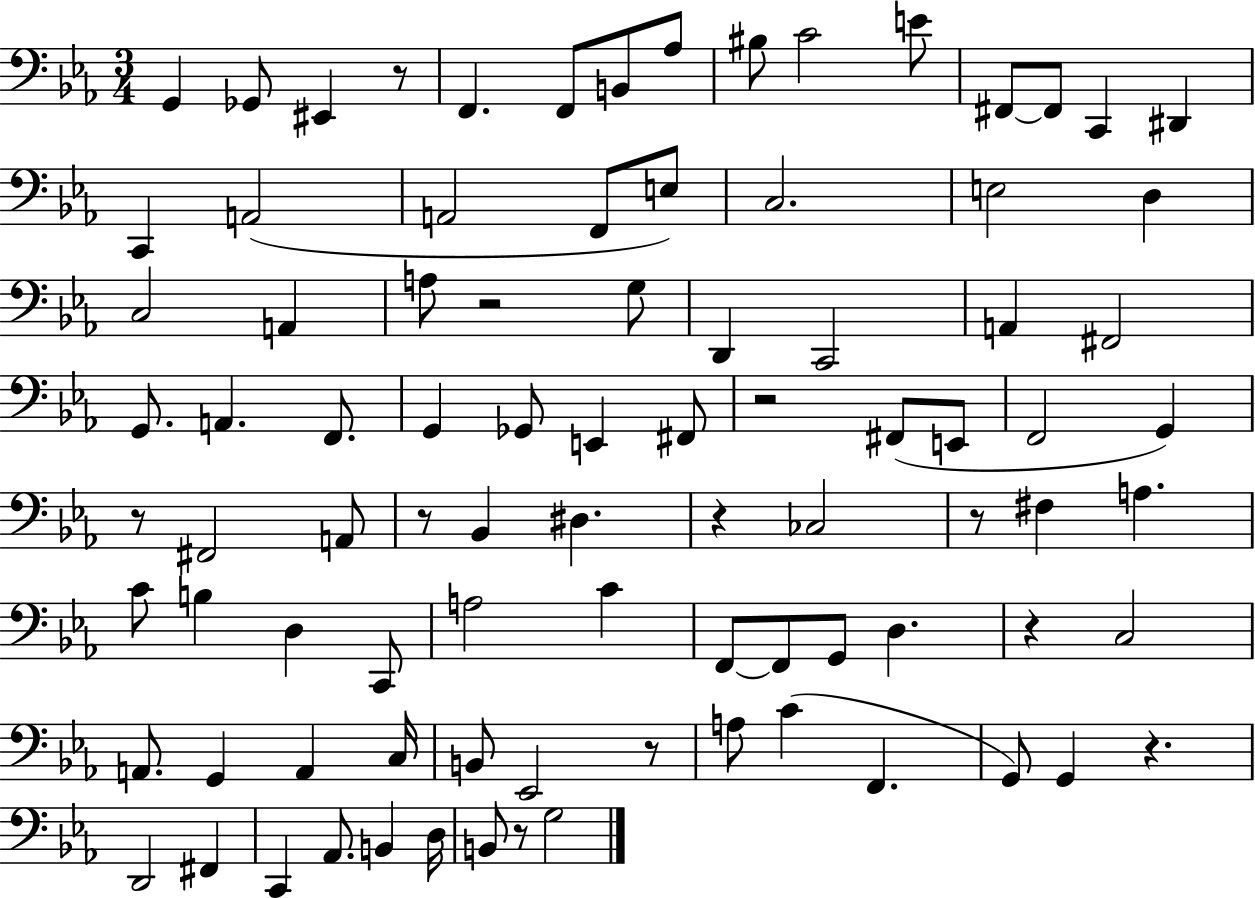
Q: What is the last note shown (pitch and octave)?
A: G3